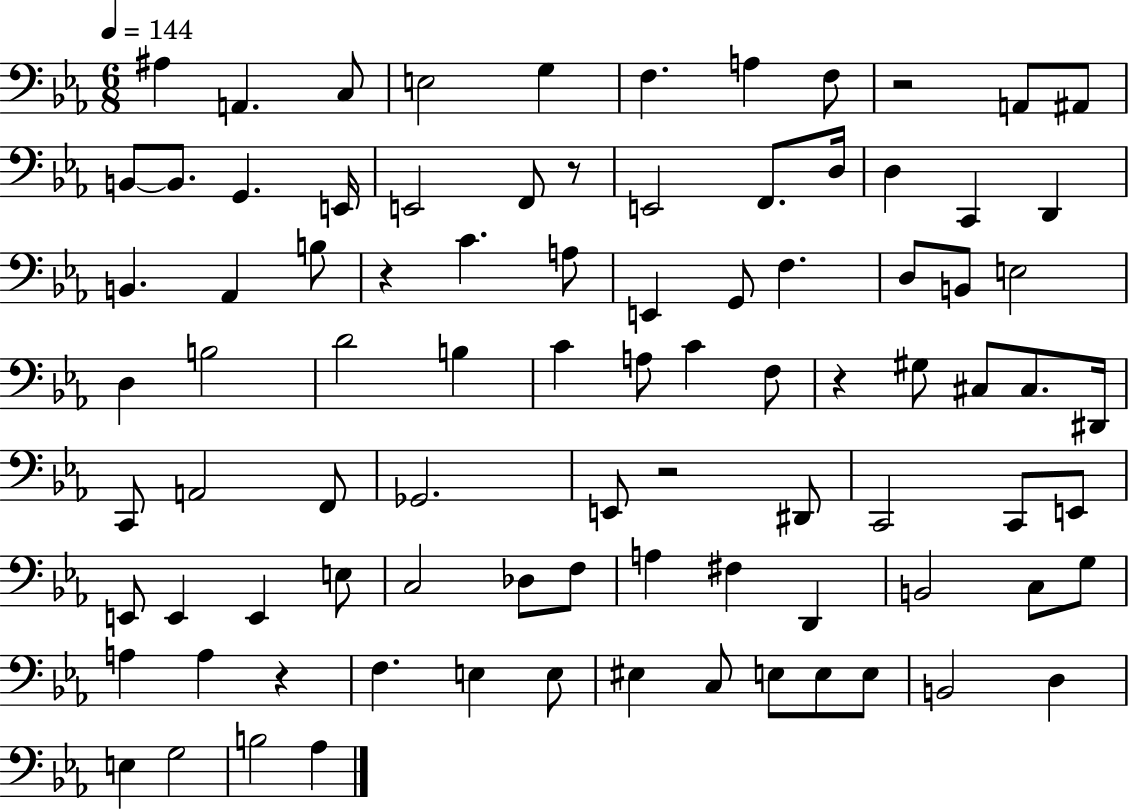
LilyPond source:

{
  \clef bass
  \numericTimeSignature
  \time 6/8
  \key ees \major
  \tempo 4 = 144
  ais4 a,4. c8 | e2 g4 | f4. a4 f8 | r2 a,8 ais,8 | \break b,8~ b,8. g,4. e,16 | e,2 f,8 r8 | e,2 f,8. d16 | d4 c,4 d,4 | \break b,4. aes,4 b8 | r4 c'4. a8 | e,4 g,8 f4. | d8 b,8 e2 | \break d4 b2 | d'2 b4 | c'4 a8 c'4 f8 | r4 gis8 cis8 cis8. dis,16 | \break c,8 a,2 f,8 | ges,2. | e,8 r2 dis,8 | c,2 c,8 e,8 | \break e,8 e,4 e,4 e8 | c2 des8 f8 | a4 fis4 d,4 | b,2 c8 g8 | \break a4 a4 r4 | f4. e4 e8 | eis4 c8 e8 e8 e8 | b,2 d4 | \break e4 g2 | b2 aes4 | \bar "|."
}